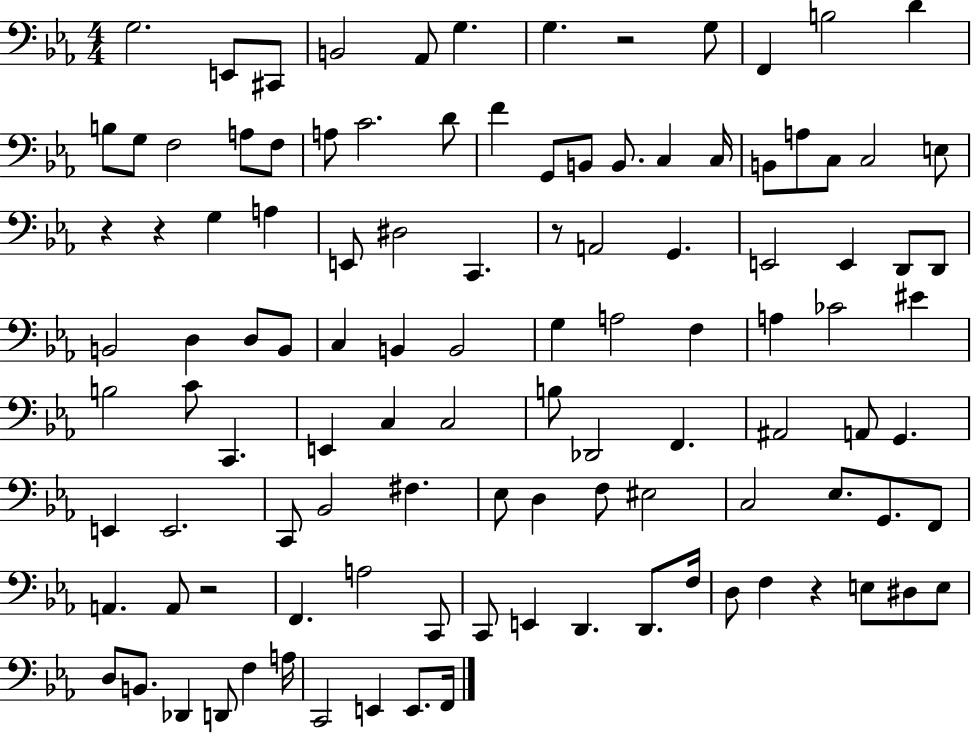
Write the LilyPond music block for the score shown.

{
  \clef bass
  \numericTimeSignature
  \time 4/4
  \key ees \major
  g2. e,8 cis,8 | b,2 aes,8 g4. | g4. r2 g8 | f,4 b2 d'4 | \break b8 g8 f2 a8 f8 | a8 c'2. d'8 | f'4 g,8 b,8 b,8. c4 c16 | b,8 a8 c8 c2 e8 | \break r4 r4 g4 a4 | e,8 dis2 c,4. | r8 a,2 g,4. | e,2 e,4 d,8 d,8 | \break b,2 d4 d8 b,8 | c4 b,4 b,2 | g4 a2 f4 | a4 ces'2 eis'4 | \break b2 c'8 c,4. | e,4 c4 c2 | b8 des,2 f,4. | ais,2 a,8 g,4. | \break e,4 e,2. | c,8 bes,2 fis4. | ees8 d4 f8 eis2 | c2 ees8. g,8. f,8 | \break a,4. a,8 r2 | f,4. a2 c,8 | c,8 e,4 d,4. d,8. f16 | d8 f4 r4 e8 dis8 e8 | \break d8 b,8. des,4 d,8 f4 a16 | c,2 e,4 e,8. f,16 | \bar "|."
}